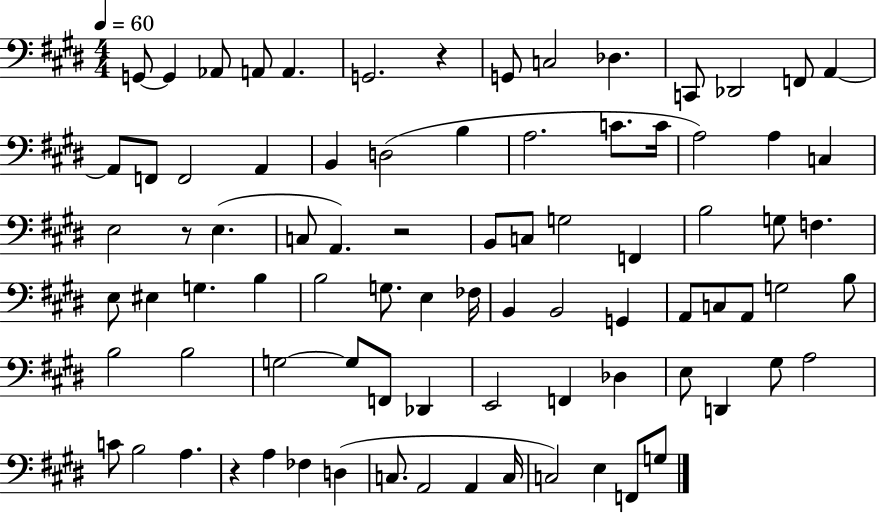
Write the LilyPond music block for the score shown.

{
  \clef bass
  \numericTimeSignature
  \time 4/4
  \key e \major
  \tempo 4 = 60
  g,8~ g,4 aes,8 a,8 a,4. | g,2. r4 | g,8 c2 des4. | c,8 des,2 f,8 a,4~ | \break a,8 f,8 f,2 a,4 | b,4 d2( b4 | a2. c'8. c'16 | a2) a4 c4 | \break e2 r8 e4.( | c8 a,4.) r2 | b,8 c8 g2 f,4 | b2 g8 f4. | \break e8 eis4 g4. b4 | b2 g8. e4 fes16 | b,4 b,2 g,4 | a,8 c8 a,8 g2 b8 | \break b2 b2 | g2~ g8 f,8 des,4 | e,2 f,4 des4 | e8 d,4 gis8 a2 | \break c'8 b2 a4. | r4 a4 fes4 d4( | c8. a,2 a,4 c16 | c2) e4 f,8 g8 | \break \bar "|."
}